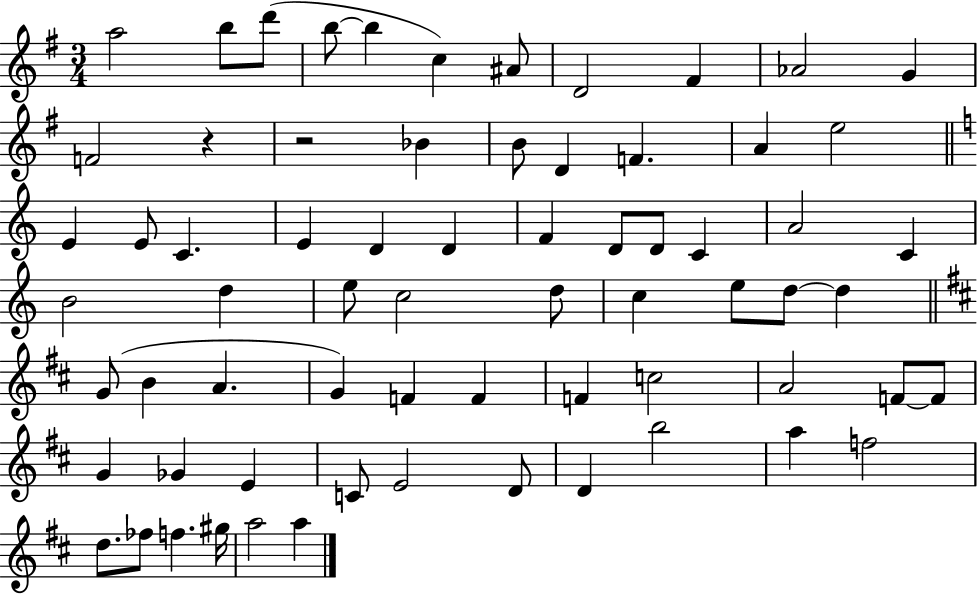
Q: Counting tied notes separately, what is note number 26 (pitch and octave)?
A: D4